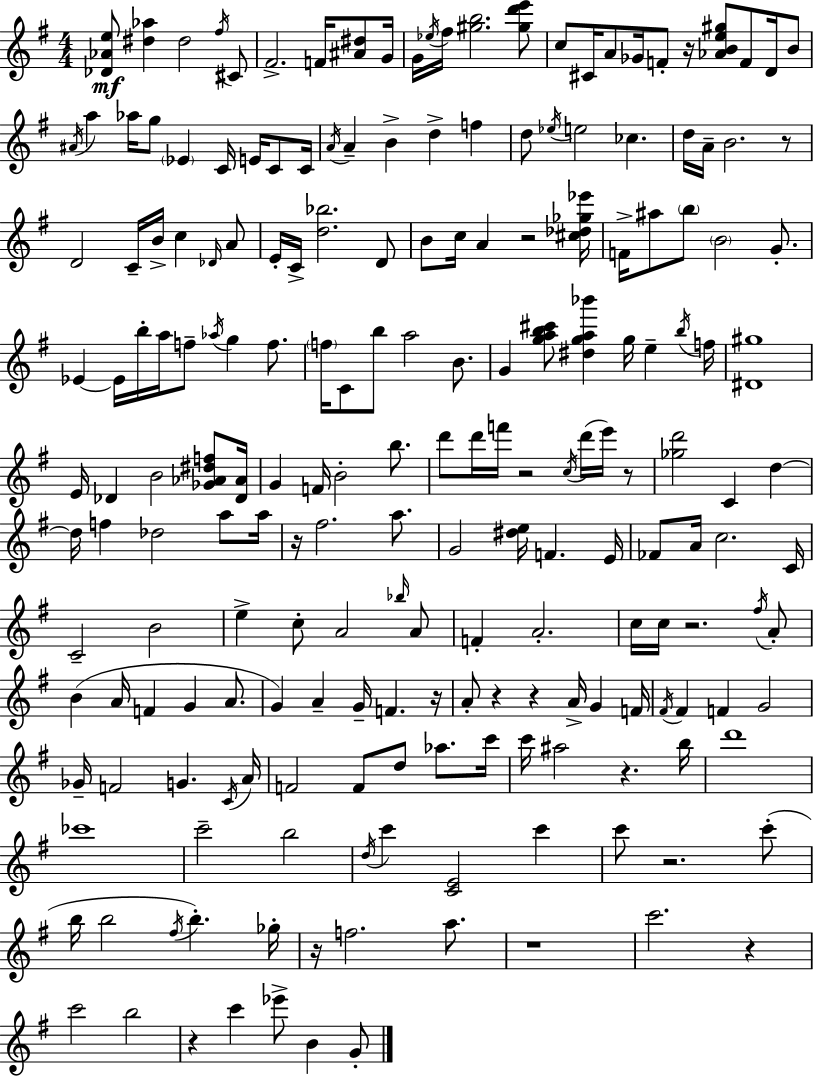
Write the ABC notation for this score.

X:1
T:
M:4/4
L:1/8
K:Em
!mf![_D_Ae] [^d_a]2 ^d4 {/f/2} ^C | !accent!F6 =F/2 [^A^d] G/2 | G/2 {/_e/2} f/2 [^gb]6 [^gd'=e'] | c ^C/2 A _G/2 .=F z/2 [_ABe^g] =F D/2 B |
{/^A/2} =a2 _a/2 g _E2 C/2 =E/2 C C/2 | {/A/2} !tenuto!A2 !accent!B2 !accent!d2 =f2 | d {/_e/2} =e4 _c3 | d/2 !tenuto!A/2 B6 z |
D4 !tenuto!C/2 !accent!B/2 c2 {_D/2} A | .E/2 !accent!C/2 [d_b]6 D | B c/2 A2 z4 [^c_d_g_e']/2 | !accent!=F/2 ^a b B4 .G3/2 |
_E2- _E/2 .b/2 a/2 !tenuto!=f {/_a/2} g2 =f3/2 | =f/2 C b a4 B3/2 | G2 [gab^c'] [^dga_b']2 g/2 !tenuto!e2 {/=b/2} =f/2 | [^D^g]8 |
E/2 _D2 B4 [_G_A^d=f] [_D_A]/2 | G2 =F/2 .B4 b3/2 | d' d'/2 =f'/2 z4 {/c/2} (d'/2 e'/2) z | [_gd']4 C2 d2- |
d/2 =f2 _d4 a a/2 | z/2 f6 a3/2 | G4 [^de]/2 =F3 E/2 | _F A/2 c6 C/2 |
!tenuto!C4 B4 | !accent!e2 .c A4 {_b/2} A | .=F2 .A6 | c/2 c/2 z6 {/f/2} .A |
(B2 A/2 =F2 G2 A3/2 | G2) !tenuto!A2 !tenuto!G/2 =F3 z/2 | .A z2 z2 !accent!A/2 G2 =F/2 | {/F/2} F2 =F2 G4 |
!tenuto!_G/2 =F4 =G3 {/C/2} A/2 | =F4 =F d _a3/2 c'/2 | c'/2 ^a4 z3 b/2 | d'8 |
_c'8 | !tenuto!c'4 b4 | {/d/2} c'2 [CE]4 c'2 | c' z6 (.c' |
b/2 b4 {/f/2} .b3) ._g/2 | z/2 =f6 a3/2 | z8 | c'6 z2 |
c'4 b4 | z2 c'2 !accent!_e' B2 .G |]